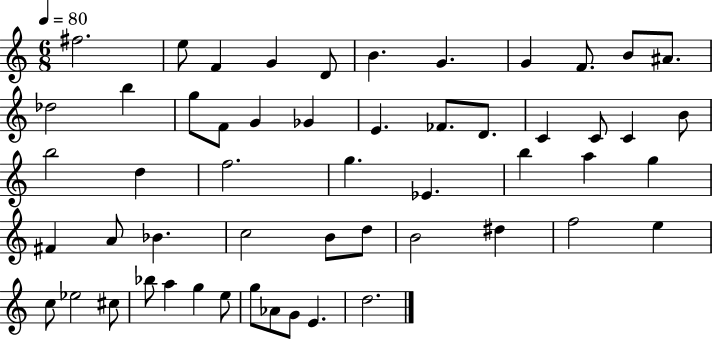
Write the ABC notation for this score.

X:1
T:
M:6/8
L:1/8
Q:1/4=80
K:C
^f6 | e F2 G2 D | B3 G3 | G2 F3/2 B ^A3/2 |
_d4 b2 | g F G2 _G2 | E3 _F3/2 D3/2 | C2 C C2 B |
b4 d2 | f6 | g3 _E3 | b2 a2 g2 |
^F2 A _B3 | c4 B d | B4 ^d2 | f4 e2 |
c _e4 ^c | _b a2 g2 e | g _A G E3 | d6 |]